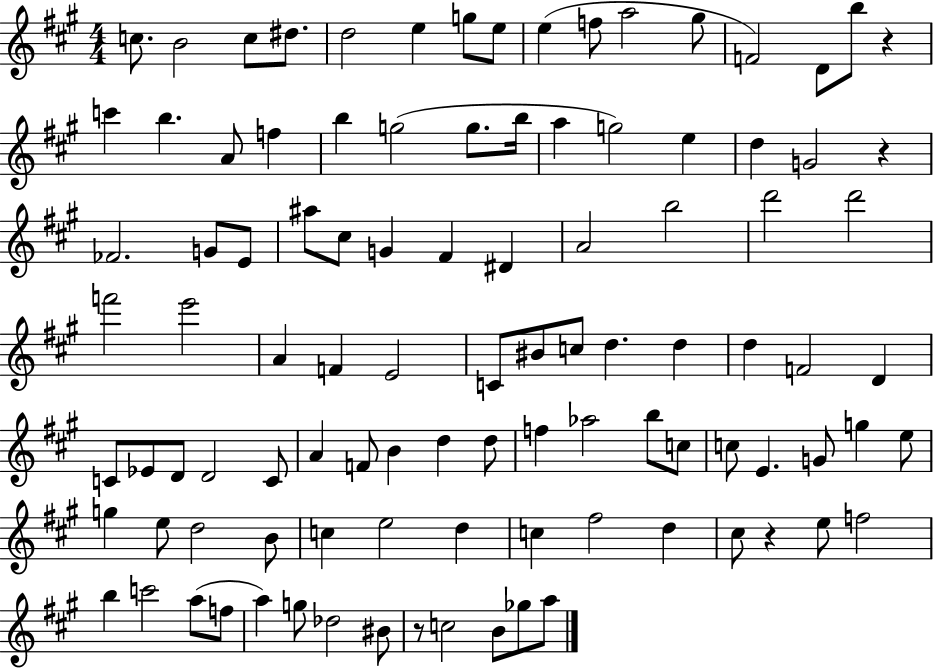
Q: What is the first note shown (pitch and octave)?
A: C5